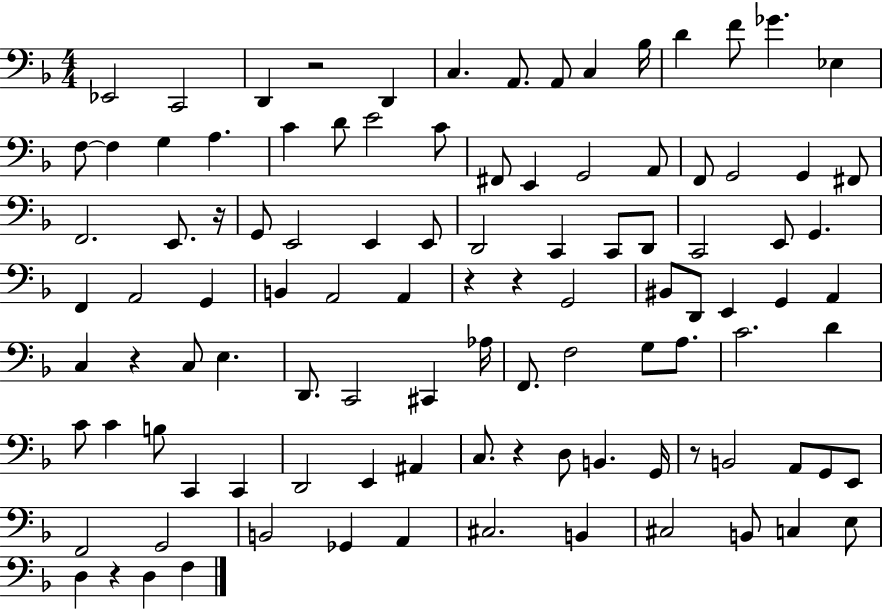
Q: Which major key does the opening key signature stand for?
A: F major